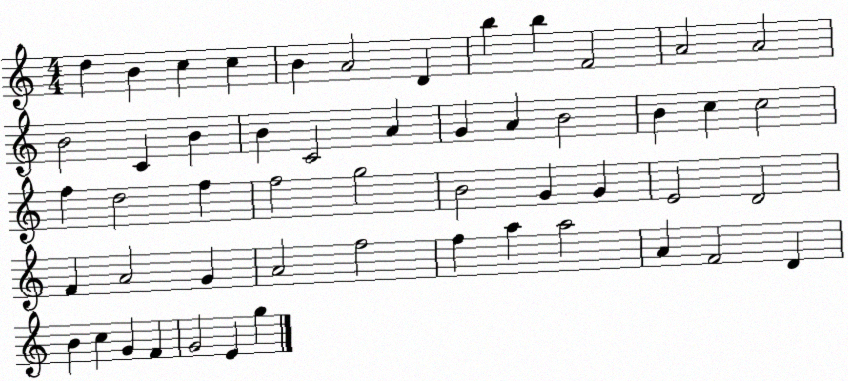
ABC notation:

X:1
T:
M:4/4
L:1/8
K:C
d2 B2 c2 c2 | B2 A4 D2 | b2 b2 F4 | A4 A4 |
B4 C2 B2 | B2 C4 A2 | G2 A2 B4 | B2 c2 c4 |
f2 d4 f2 | f4 g4 | B4 G2 G2 | E4 D4 |
F2 A4 G2 | A4 f4 | f2 a2 a4 | A2 F4 D2 |
B2 c2 G2 F2 | G4 E2 g2 |]